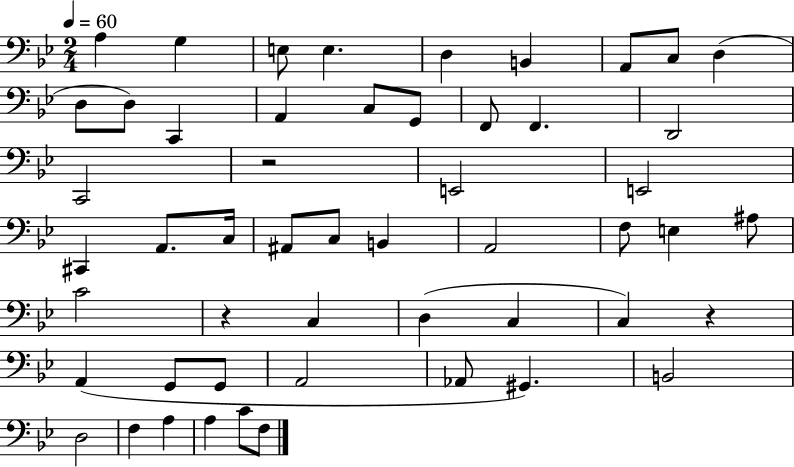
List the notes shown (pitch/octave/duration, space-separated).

A3/q G3/q E3/e E3/q. D3/q B2/q A2/e C3/e D3/q D3/e D3/e C2/q A2/q C3/e G2/e F2/e F2/q. D2/h C2/h R/h E2/h E2/h C#2/q A2/e. C3/s A#2/e C3/e B2/q A2/h F3/e E3/q A#3/e C4/h R/q C3/q D3/q C3/q C3/q R/q A2/q G2/e G2/e A2/h Ab2/e G#2/q. B2/h D3/h F3/q A3/q A3/q C4/e F3/e